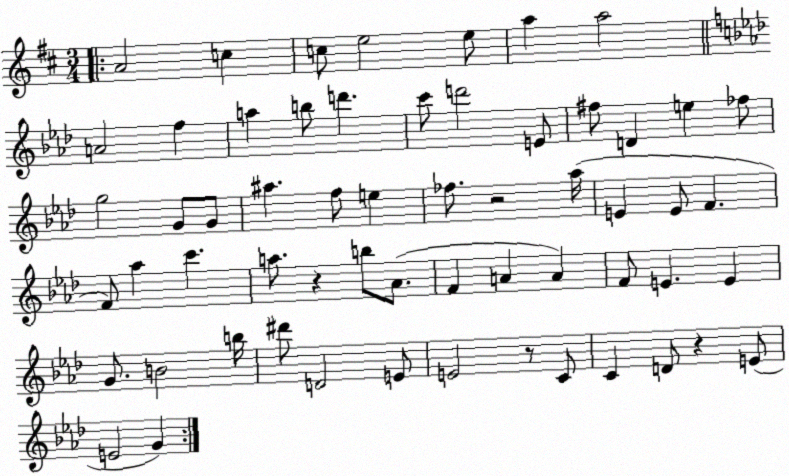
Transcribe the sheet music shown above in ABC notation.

X:1
T:
M:3/4
L:1/8
K:D
|: A4 =c2 | =c e4 e | a2 a4 ||
K:Ab
=A4 f2 | =a2 =b =d'3 | c' =d'4 =E | ^f =D2 =e2 _f |
g4 G G | ^a3 f =e2 | _f3/2 z4 (a/2 | =E2 =E F3 |
F) a2 c'3 | =a3/2 z2 =b (_A3/2 | F2 =A2 =A2) | F =E3 =E2 |
G3/2 =B4 =b/2 | ^d' =D4 =E | =E4 z C | C2 =D z2 (=E |
=E4 G2) :|